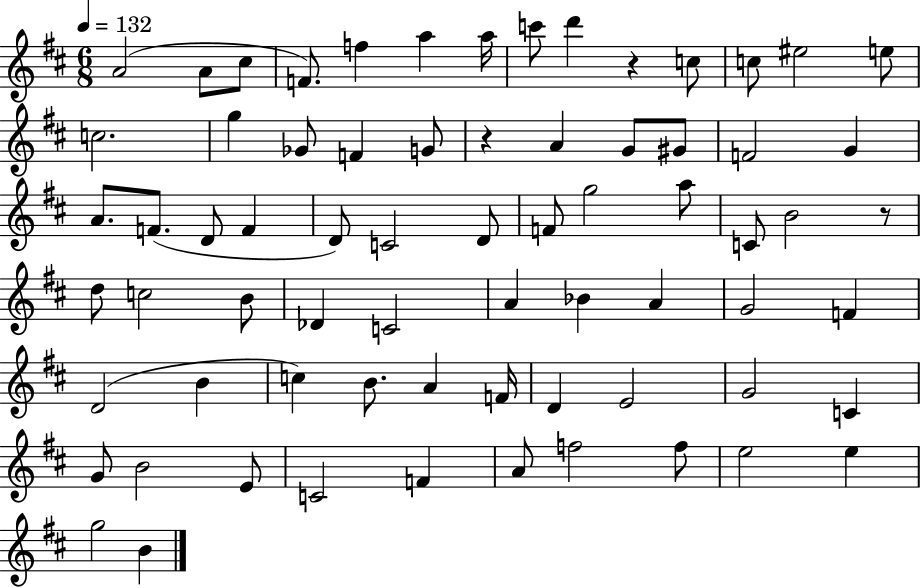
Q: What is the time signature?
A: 6/8